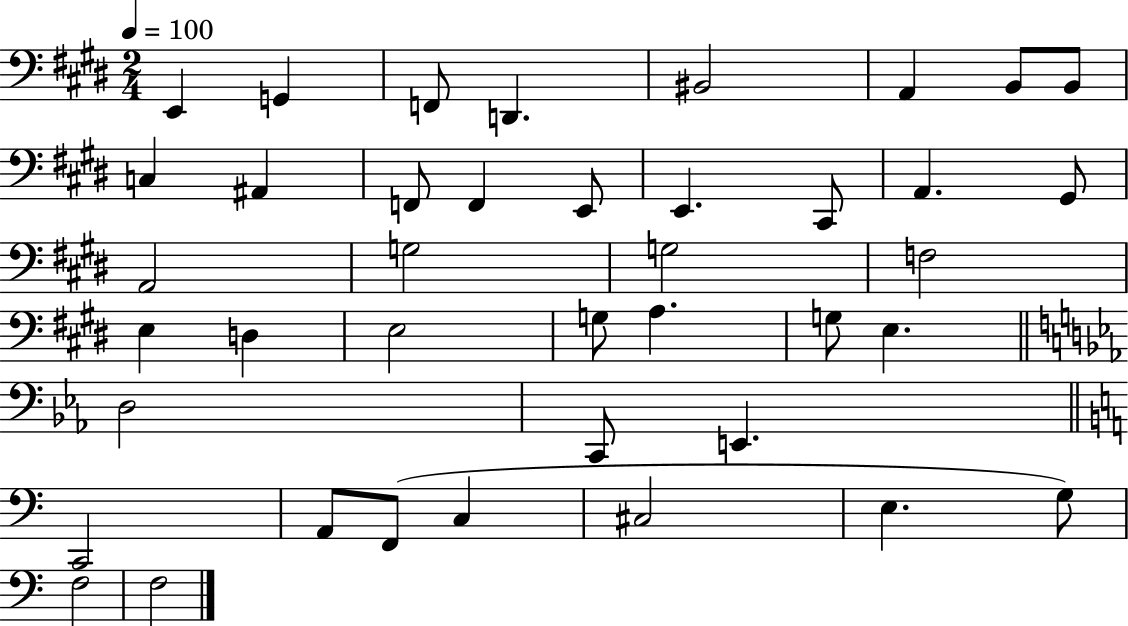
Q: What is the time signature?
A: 2/4